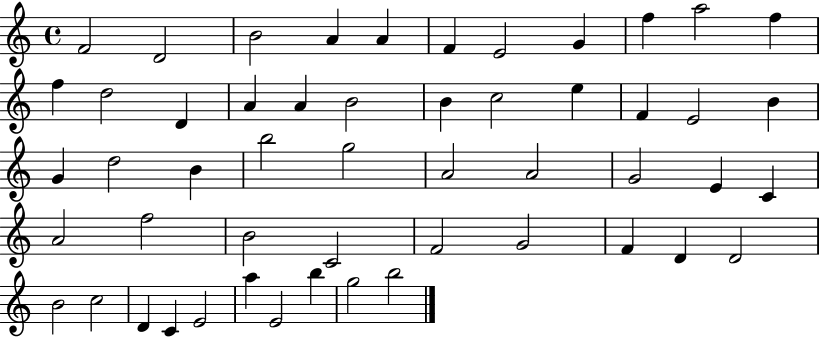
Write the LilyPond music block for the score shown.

{
  \clef treble
  \time 4/4
  \defaultTimeSignature
  \key c \major
  f'2 d'2 | b'2 a'4 a'4 | f'4 e'2 g'4 | f''4 a''2 f''4 | \break f''4 d''2 d'4 | a'4 a'4 b'2 | b'4 c''2 e''4 | f'4 e'2 b'4 | \break g'4 d''2 b'4 | b''2 g''2 | a'2 a'2 | g'2 e'4 c'4 | \break a'2 f''2 | b'2 c'2 | f'2 g'2 | f'4 d'4 d'2 | \break b'2 c''2 | d'4 c'4 e'2 | a''4 e'2 b''4 | g''2 b''2 | \break \bar "|."
}